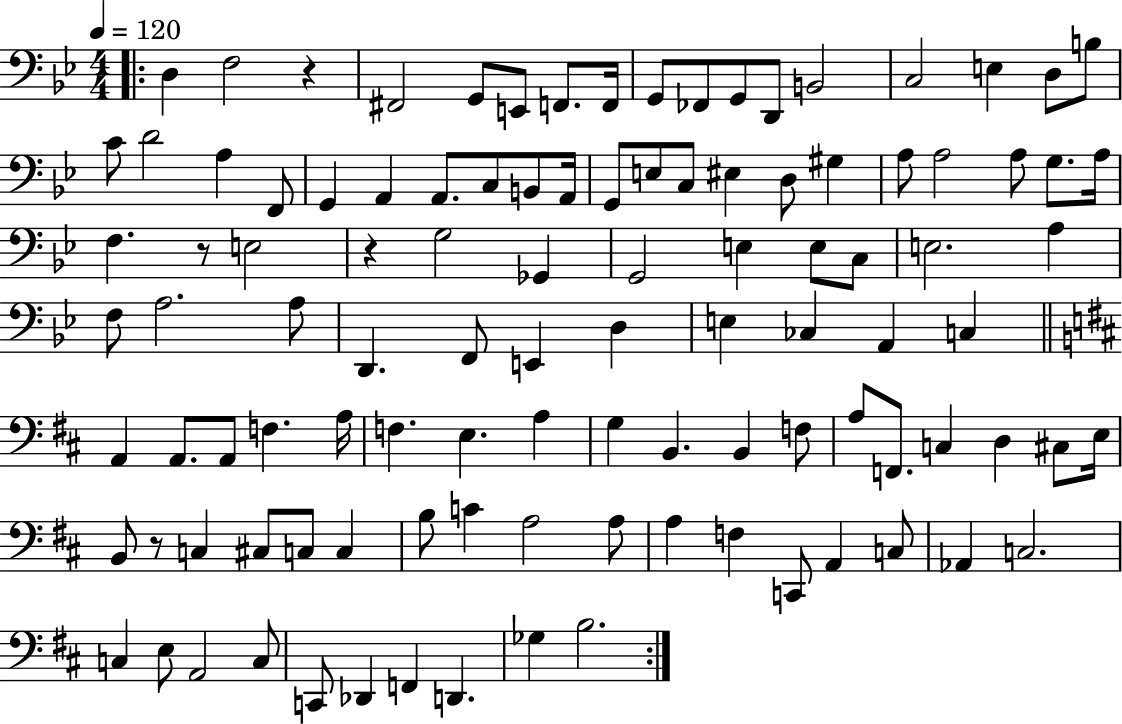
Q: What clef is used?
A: bass